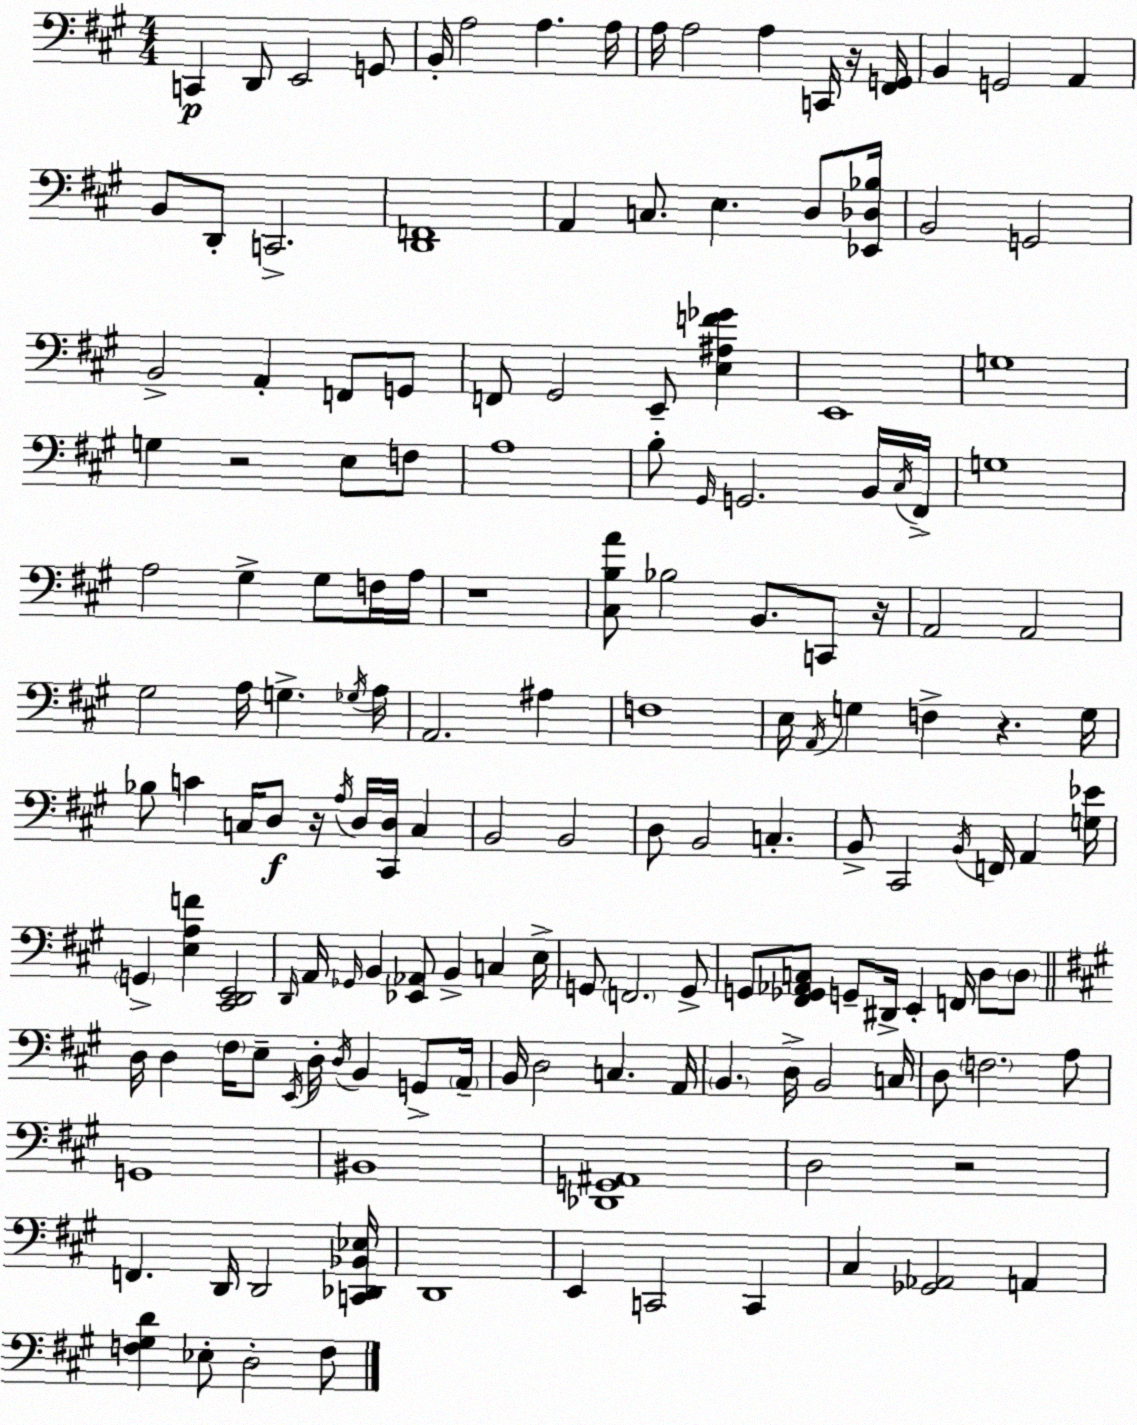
X:1
T:
M:4/4
L:1/8
K:A clef=bass
!p!=C,,2 D,, E,,4 =G,, | .B,,/2 A,4 A,3 A,/2 | A,/2 A,4 A,2 =C,,/2 z/2 [F,,=G,,]/2 | B,,2 =G,,4 A,,2 |
B,, .D,, !accent!=C,,6 | [D,,=F,,]8 | A,,2 =C,3/2 E,3 D, [_E,,_D,_B,]/2 | B,,4 =G,,4 |
!accent!B,,4 .A,,2 =F,, =G,, | =F,, G,,4 !tenuto!E,, [E,^A,=F_G]2 | E,,8 | =G,8 |
=G,2 z4 E, =F, | A,8 | .B, {G,,/2} =G,,6 B,,/2 {/C,/2} !accent!F,,/2 | =G,8 |
A,4 !accent!G,2 G, =F,/2 A,/2 | z8 | [C,B,A] _B,4 =B,,3/2 =C,, z/2 | A,,4 A,,4 |
G,4 A,/2 !accent!=G,3 {/_G,/2} A,/2 | A,,6 ^A,2 | =F,8 | E,/2 {/A,,/2} =G,2 !accent!=F,2 z3 =G,/2 |
_B, =C2 =C,/2 !f!D, z/2 {/A,/2} D,/2 [^C,,D,]/2 =C,2 | B,,4 B,,4 | D, B,,4 .=C,3 | !accent!B,, C,,4 {/B,,/2} =F,,/2 A,,2 [=G,_E]/2 |
!accent!=G,,2 [E,A,=F]2 [C,,D,,E,,]4 | {D,,/2} A,,/2 {_G,,/2} B,,2 [_E,,_A,,] !accent!B,,2 =C,2 !accent!=E,/2 | =G,, =F,,6 !accent!=G,, | =G,, [F,,_G,,_A,,=C,] !tenuto!=G,, !accent!^D,,/2 .E,,2 =F,,/2 =D, =D, ||
K:A clef=bass
D,/2 D,2 F,/2 !tenuto!E, {/E,,/2} .D,/2 {/D,/2} B,,2 !accent!=G,, !tenuto!A,,/2 | B,,/2 D,4 =C,3 A,,/2 | B,,3 !accent!D,/2 B,,4 =C,/2 | D, =F,6 A, |
=G,,8 | ^B,,8 | [_D,,=G,,^A,,]8 | D,4 z4 |
=F,,3 D,,/2 D,,4 [=C,,_D,,_B,,_E,]/2 | D,,8 | E,,2 =C,,4 =C,,2 | C,2 [_G,,_A,,]4 =A,,2 |
[=F,G,D]2 ._E, .D,4 =F, |]